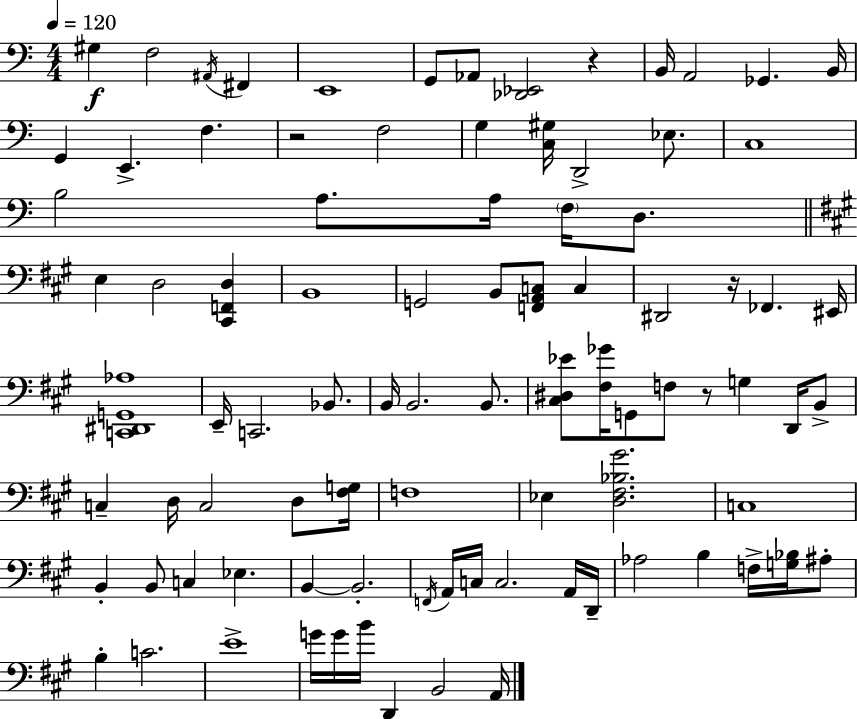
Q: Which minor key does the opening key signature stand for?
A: A minor